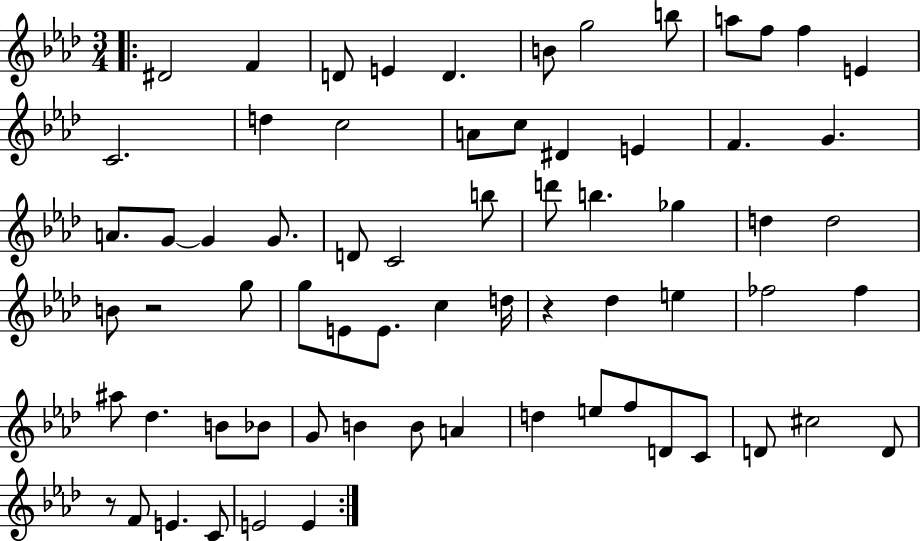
D#4/h F4/q D4/e E4/q D4/q. B4/e G5/h B5/e A5/e F5/e F5/q E4/q C4/h. D5/q C5/h A4/e C5/e D#4/q E4/q F4/q. G4/q. A4/e. G4/e G4/q G4/e. D4/e C4/h B5/e D6/e B5/q. Gb5/q D5/q D5/h B4/e R/h G5/e G5/e E4/e E4/e. C5/q D5/s R/q Db5/q E5/q Fb5/h Fb5/q A#5/e Db5/q. B4/e Bb4/e G4/e B4/q B4/e A4/q D5/q E5/e F5/e D4/e C4/e D4/e C#5/h D4/e R/e F4/e E4/q. C4/e E4/h E4/q